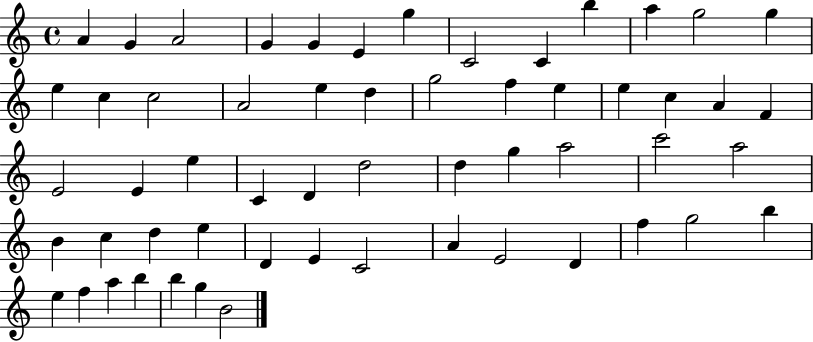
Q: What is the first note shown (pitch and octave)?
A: A4